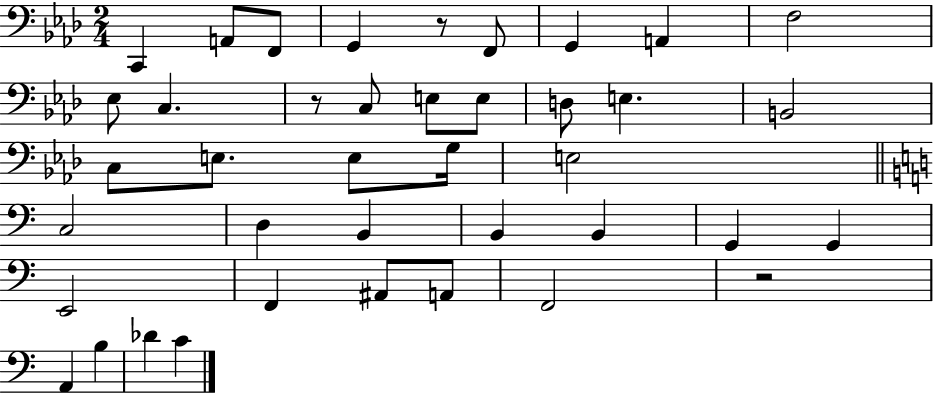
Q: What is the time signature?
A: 2/4